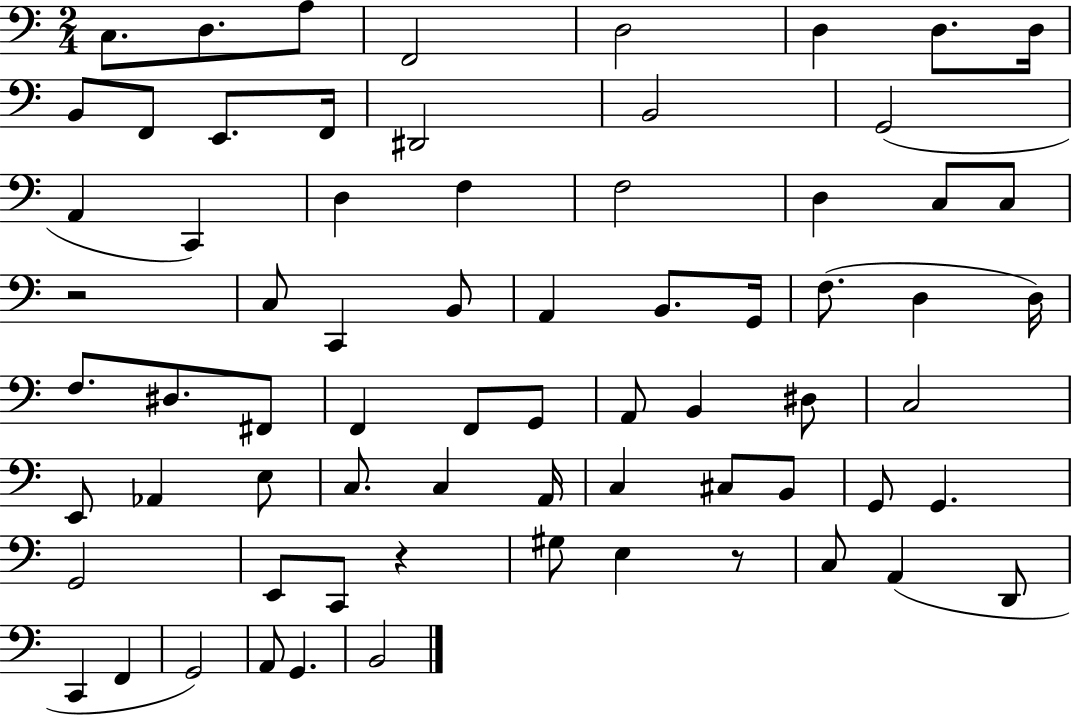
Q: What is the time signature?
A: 2/4